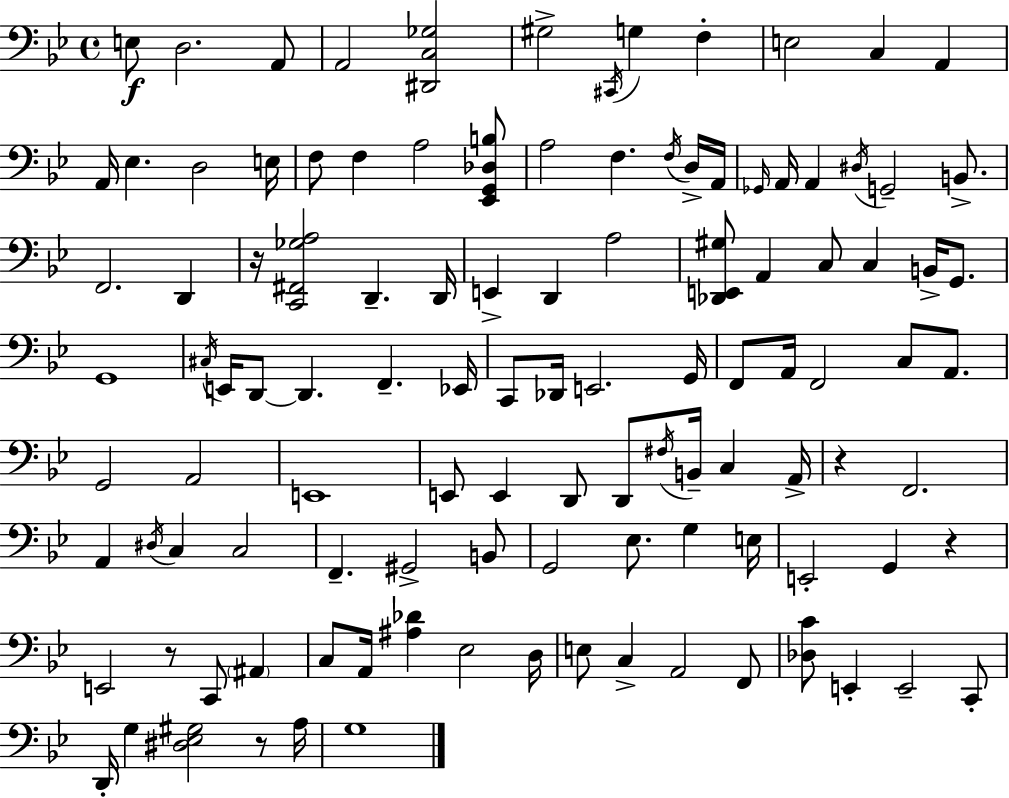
X:1
T:
M:C
L:1/8
K:Bb clef=bass
!f!=E, D,6 A,, | A,,4 [^D,,C,_G,]4 | !accent!^G,4 {/^C,,/2} =G,2 .F,2 | =E,4 C,2 A,,2 |
A,,/2 E,3 D,4 =E,/2 | F, F,2 A,4 [E,,G,,_D,=B,] | A,4 F,3 {/F,/2} !accent!D,/2 A,,/2 | {_G,,/2} A,,/2 A,,2 {/^D,/2} !tenuto!=G,,4 !accent!=B,,3/2 |
F,,6 D,,2 | z/2 [C,,^F,,_G,A,]4 !tenuto!D,,3 D,,/2 | !accent!=E,,2 D,,2 A,4 | [_D,,=E,,^G,] A,,2 C, C,2 !accent!=B,,/2 =G,,3/2 |
G,,8 | {/^C,/2} =E,,/2 D,,- D,,3 !tenuto!F,,3 _E,,/2 | C,, _D,,/2 =E,,6 G,,/2 | F,, A,,/2 F,,4 C, A,,3/2 |
G,,4 A,,4 | =E,,8 | =E,, =E,,2 D,, D,, {/^F,/2} !tenuto!=B,,/2 C,2 !accent!A,,/2 | z2 F,,6 |
A,,2 {/^D,/2} C,2 C,4 | !tenuto!F,,3 !accent!^G,,4 =B,, | G,,4 E,3/2 G,2 =E,/2 | .=E,,4 G,,2 z2 |
=E,,4 z C,, ^A,,2 | C, A,,/2 [^A,_D]2 E,4 =D,/2 | =E, !accent!C,2 A,,4 F,, | [_D,C] .=E,,2 !tenuto!=E,,4 .C,, |
.D,,/2 G,2 [^D,E,^G,]4 z A,/2 | G,8 |]